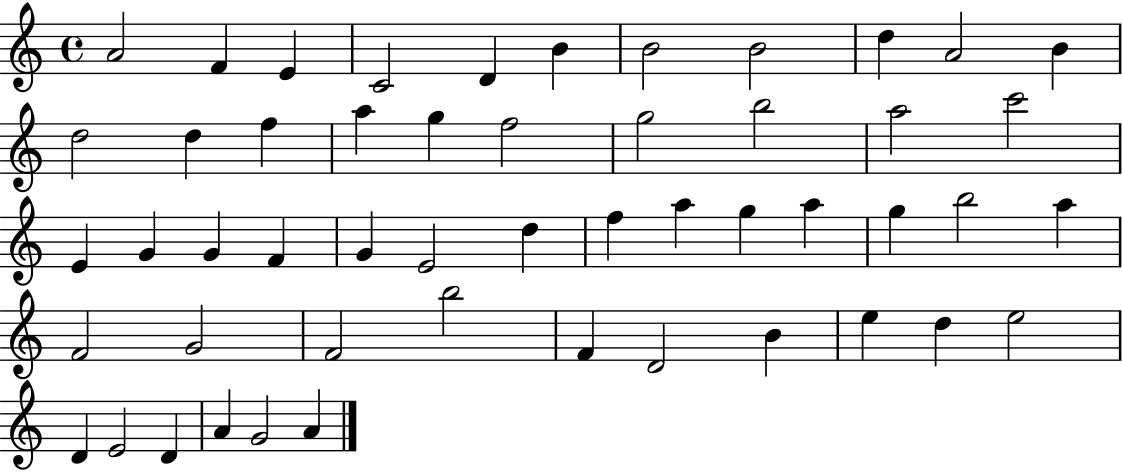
A4/h F4/q E4/q C4/h D4/q B4/q B4/h B4/h D5/q A4/h B4/q D5/h D5/q F5/q A5/q G5/q F5/h G5/h B5/h A5/h C6/h E4/q G4/q G4/q F4/q G4/q E4/h D5/q F5/q A5/q G5/q A5/q G5/q B5/h A5/q F4/h G4/h F4/h B5/h F4/q D4/h B4/q E5/q D5/q E5/h D4/q E4/h D4/q A4/q G4/h A4/q